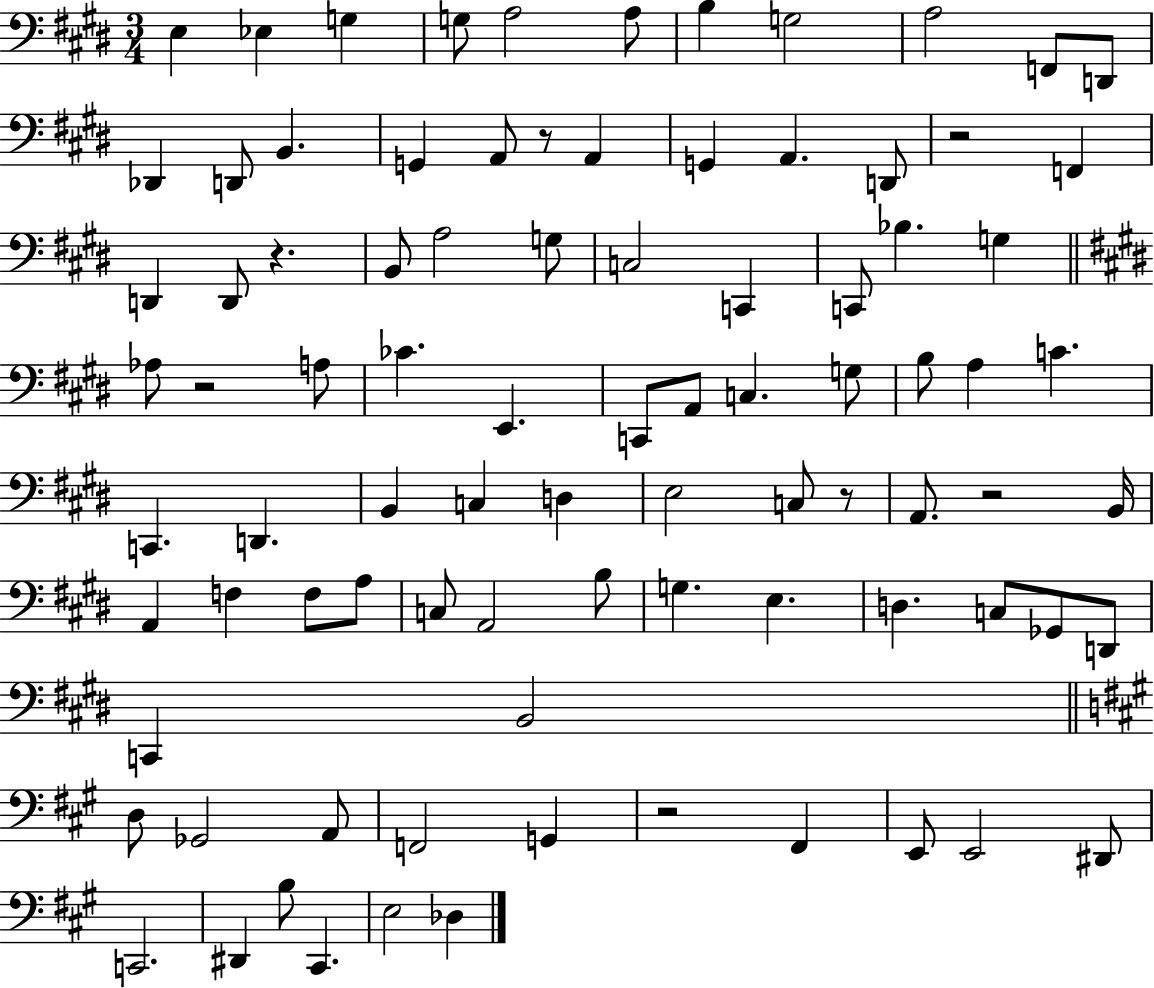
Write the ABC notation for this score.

X:1
T:
M:3/4
L:1/8
K:E clef=bass
E,2 _E,2 =G,2 | =G, A,4 A, | B,2 =G,4 | A,4 =F,, =D,, |
_D,,2 =D,, B,,3 | =G,,2 A,, z A,,2 | =G,,2 A,,3 =D,, | z4 =F,,2 |
=D,,2 =D,, z3 | B,, A,4 =G, | =C,4 =C,,2 | =C,, _B,3 =G,2 ||
K:E clef=bass
_A, z4 =A, | _C3 E,,3 | =C,, A,, =C,3 =G, | B, A,2 =C3 |
=C,,3 =D,,3 | B,,2 =C,2 =D,2 | E,4 =C, z | A,,3/2 z4 B,,/2 |
A,,2 =F,2 =F, A, | =C, A,,4 B, | =G,3 E,3 | =D,3 =C, _G,, =D,, |
=C,,2 B,,4 ||
K:A clef=bass
D, _G,,4 A,, | =F,,4 =G,,2 | z4 F,,2 | E,, E,,4 ^D,, |
=C,,6 | ^D,,2 B, C,,3 | E,4 _D,2 |]